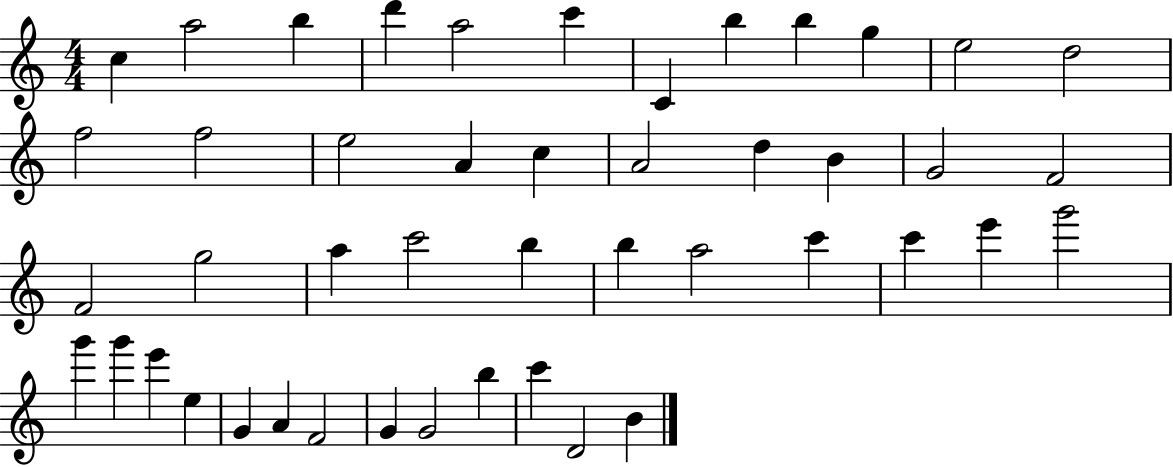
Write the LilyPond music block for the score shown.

{
  \clef treble
  \numericTimeSignature
  \time 4/4
  \key c \major
  c''4 a''2 b''4 | d'''4 a''2 c'''4 | c'4 b''4 b''4 g''4 | e''2 d''2 | \break f''2 f''2 | e''2 a'4 c''4 | a'2 d''4 b'4 | g'2 f'2 | \break f'2 g''2 | a''4 c'''2 b''4 | b''4 a''2 c'''4 | c'''4 e'''4 g'''2 | \break g'''4 g'''4 e'''4 e''4 | g'4 a'4 f'2 | g'4 g'2 b''4 | c'''4 d'2 b'4 | \break \bar "|."
}